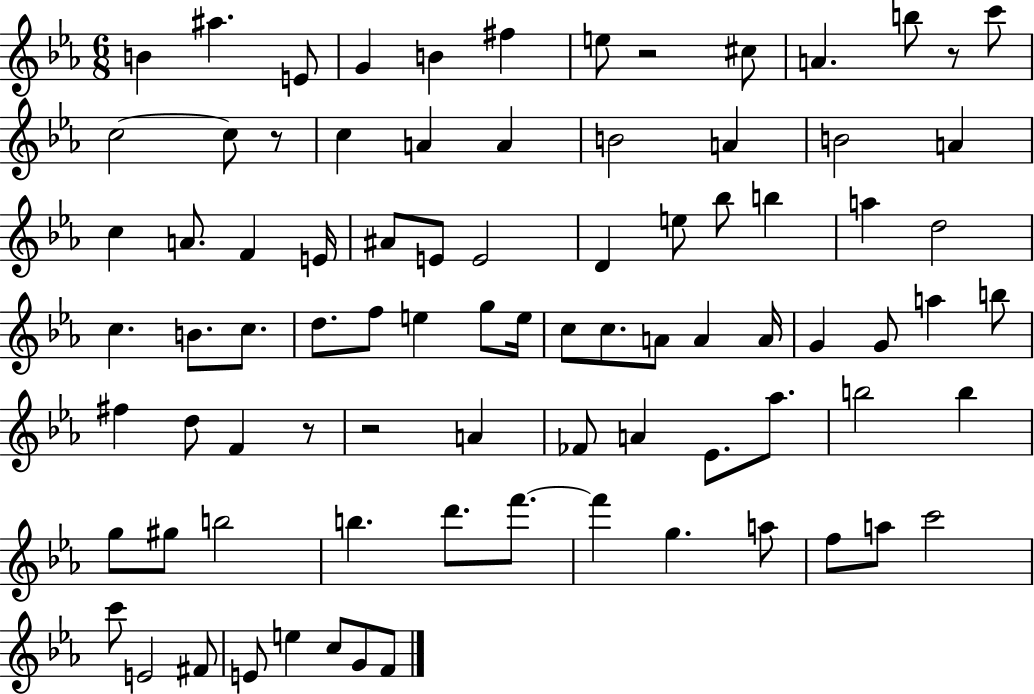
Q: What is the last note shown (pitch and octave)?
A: F4